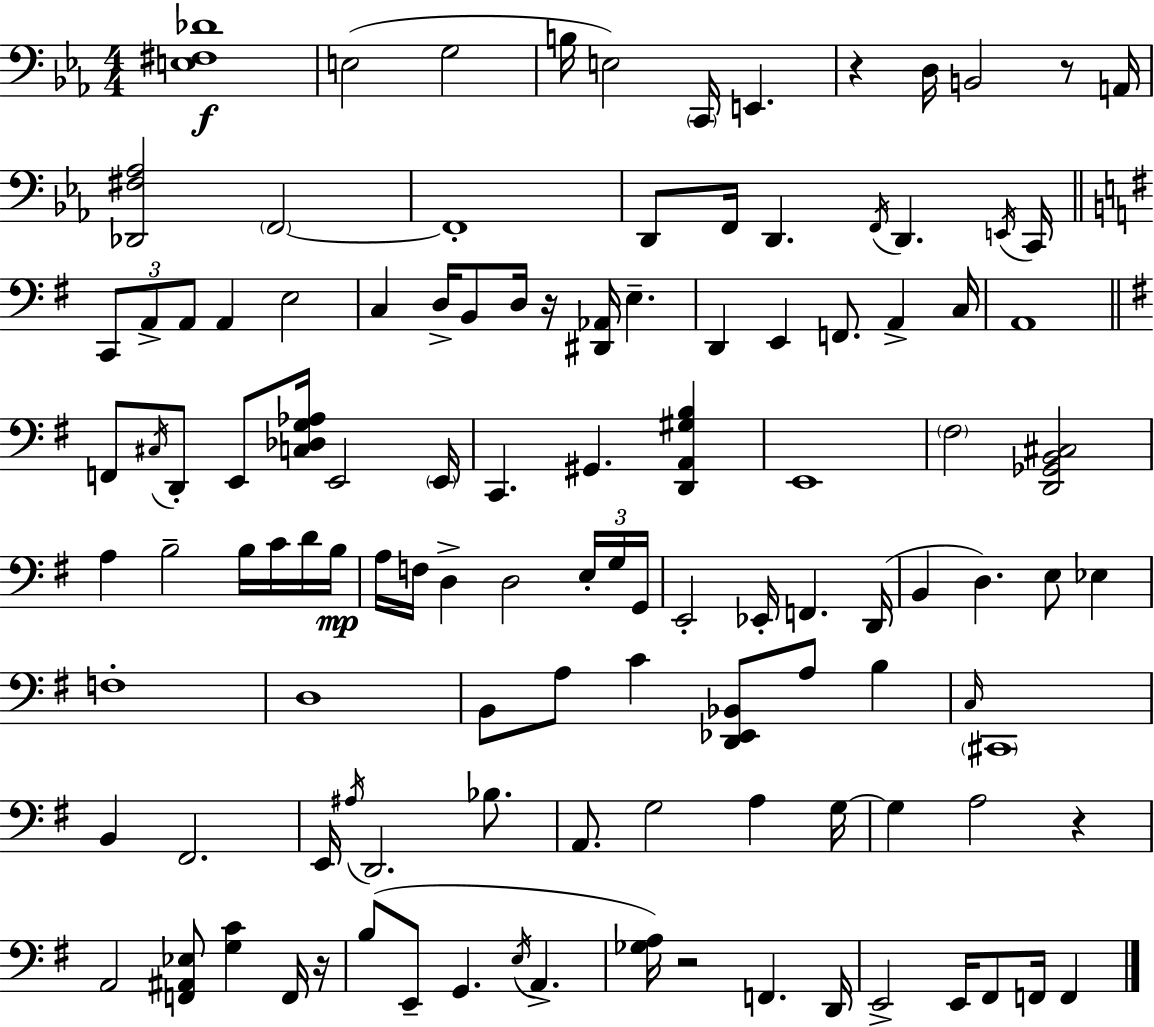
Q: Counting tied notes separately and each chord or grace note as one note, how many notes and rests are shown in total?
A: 116